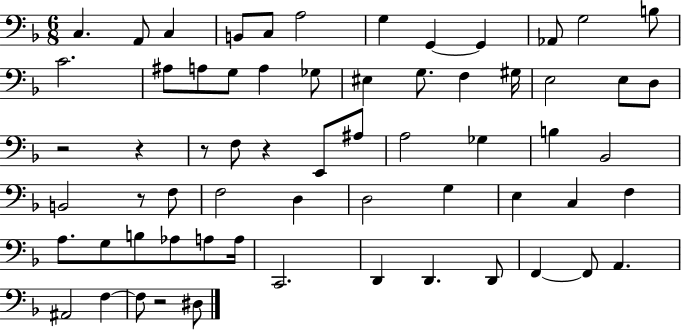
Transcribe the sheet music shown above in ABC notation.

X:1
T:
M:6/8
L:1/8
K:F clef=bass
C,3 A,, C,2 | =B,, C, A,4 | G,2 G,,2- G,,2 | _A,, G,4 =B, |
C6 | ^A, =A, G, =A,2 _G, | ^E,2 G,3/2 F,2 ^G,/2 | E,4 E, D, |
z4 z2 | z F, z2 E,, ^A, | A,4 _G,2 | =B,2 _B,,4 |
=B,,4 z F, | F,4 D,2 | D,4 G,2 | E,2 C,2 F,2 |
A,3/2 G, =B, _A, =A, =A,/2 | C,,6 | D,,2 D,,3 D,, | F,,2- F,, A,,3 |
^A,,4 F,2- | F, z4 ^D, |]